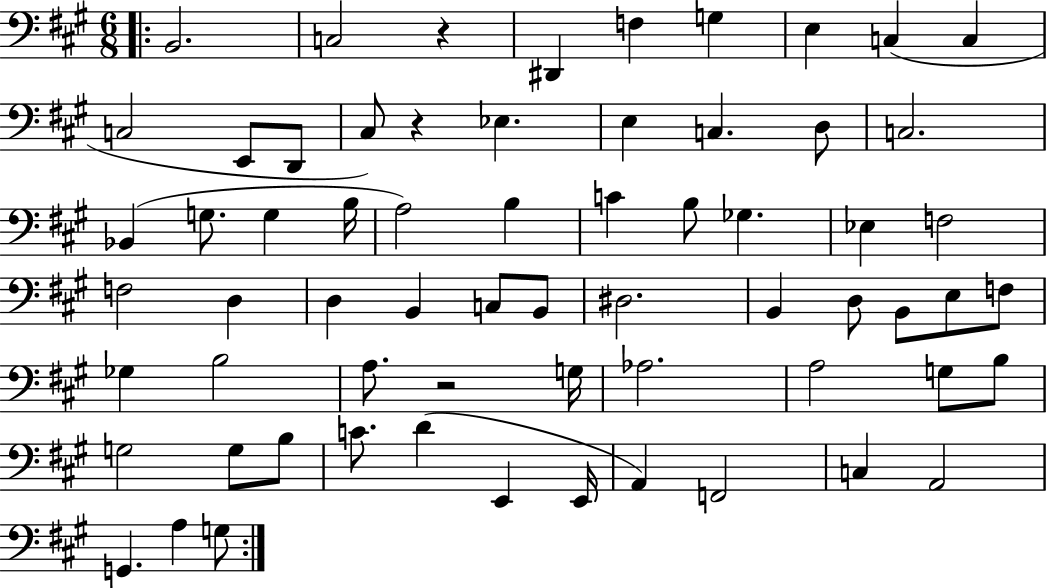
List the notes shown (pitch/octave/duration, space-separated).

B2/h. C3/h R/q D#2/q F3/q G3/q E3/q C3/q C3/q C3/h E2/e D2/e C#3/e R/q Eb3/q. E3/q C3/q. D3/e C3/h. Bb2/q G3/e. G3/q B3/s A3/h B3/q C4/q B3/e Gb3/q. Eb3/q F3/h F3/h D3/q D3/q B2/q C3/e B2/e D#3/h. B2/q D3/e B2/e E3/e F3/e Gb3/q B3/h A3/e. R/h G3/s Ab3/h. A3/h G3/e B3/e G3/h G3/e B3/e C4/e. D4/q E2/q E2/s A2/q F2/h C3/q A2/h G2/q. A3/q G3/e